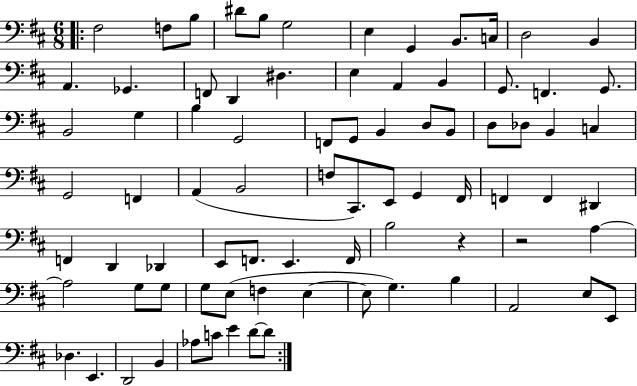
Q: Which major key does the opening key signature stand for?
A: D major